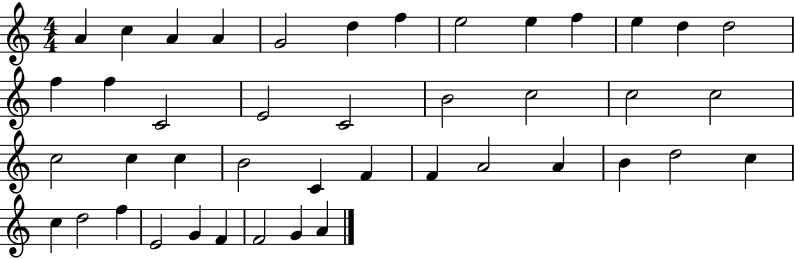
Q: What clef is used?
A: treble